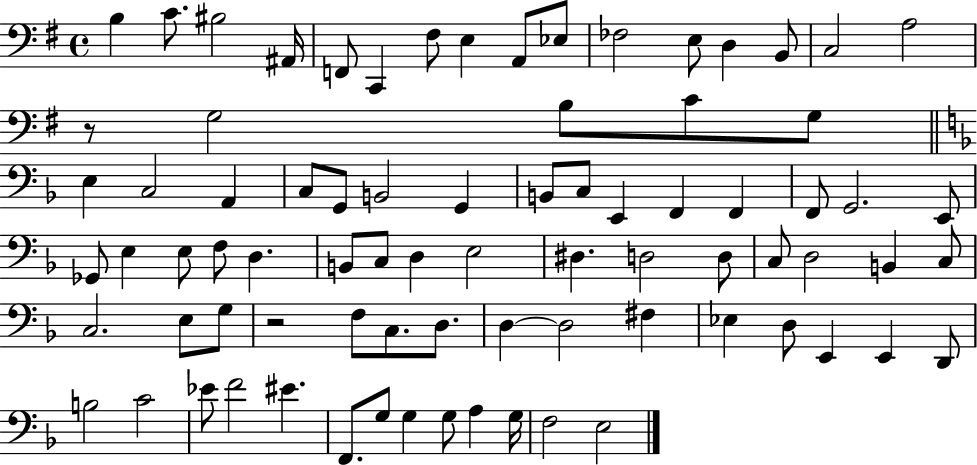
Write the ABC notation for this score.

X:1
T:
M:C
L:1/8
K:G clef=bass
B,2 C3/2 ^B,4 ^A,,/2 | =F,, C,,2 ^F, E,2 A,, _E, | _F,4 E, D,2 B,, | C,4 A,4 |
z G,4 B, C G, ||
K:F clef=bass
E,2 C,4 A,,2 | C, G,, =B,,4 G,,2 | =B,, C, E,,2 F,,2 F,,2 | F,, G,,6 E,, |
_G,, E,2 E, F, D,3 | =B,, C, D,2 E,4 | ^D,3 =D,4 =D, | C, D,4 =B,,2 C, |
C,6 E, G, | z4 F, C,3/2 D,3/2 | D,2- D,4 ^F,2 | _E,2 D, =E,,2 =E,,2 D,, |
=B,4 C4 | _E F4 ^E3 | F,,3/2 G, G,2 G, A,2 G,/2 | F,4 E,4 |]